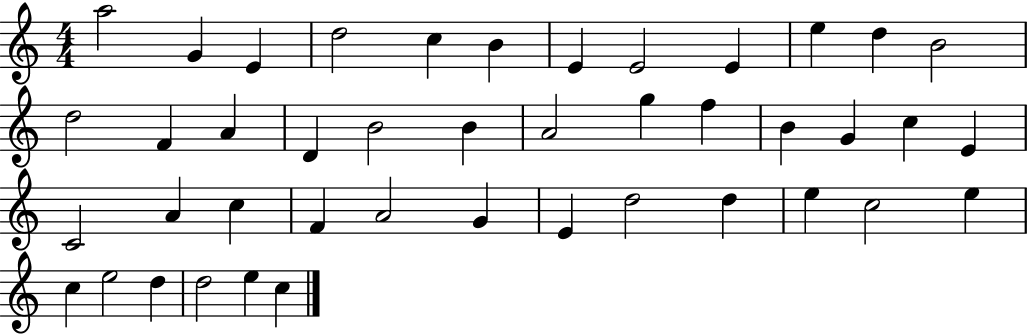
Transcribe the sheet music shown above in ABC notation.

X:1
T:
M:4/4
L:1/8
K:C
a4 G2 E2 | d4 c2 B2 | E2 E4 E2 | e2 d2 B4 |
d4 F2 A2 | D2 B4 B2 | A4 g2 f2 | B2 G2 c2 E2 |
C4 A2 c2 | F2 A4 G2 | E2 d4 d2 | e2 c4 e2 |
c2 e4 d2 | d4 e2 c2 |]